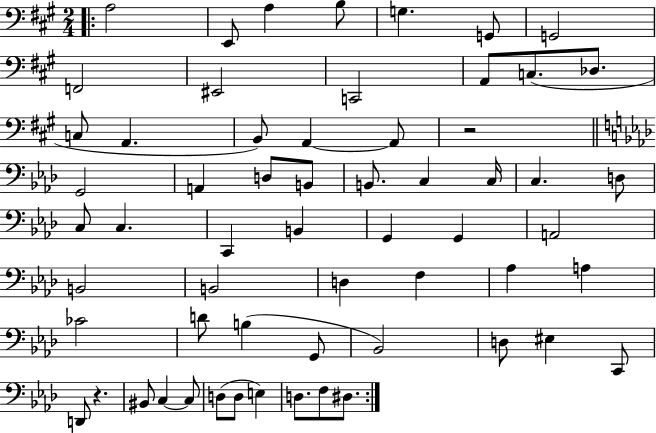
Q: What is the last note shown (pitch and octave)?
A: D#3